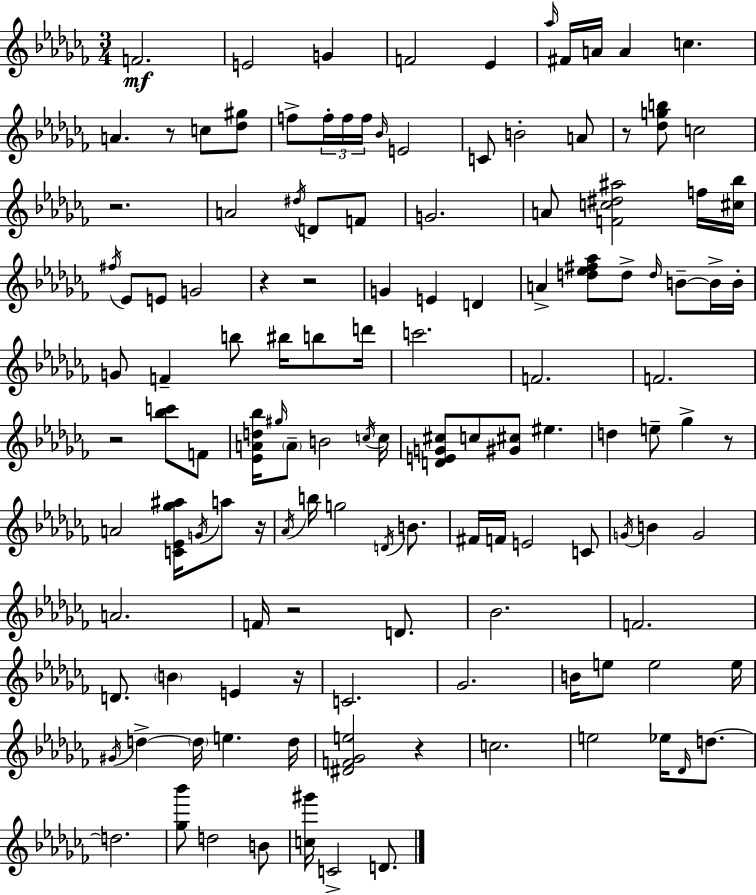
{
  \clef treble
  \numericTimeSignature
  \time 3/4
  \key aes \minor
  f'2.\mf | e'2 g'4 | f'2 ees'4 | \grace { aes''16 } fis'16 a'16 a'4 c''4. | \break a'4. r8 c''8 <des'' gis''>8 | f''8-> \tuplet 3/2 { f''16-. f''16 f''16 } \grace { bes'16 } e'2 | c'8 b'2-. a'8 | r8 <des'' g'' b''>8 c''2 | \break r2. | a'2 \acciaccatura { dis''16 } d'8 f'8 | g'2. | a'8 <f' c'' dis'' ais''>2 f''16 <cis'' bes''>16 | \break \acciaccatura { fis''16 } ees'8 e'8 g'2 | r4 r2 | g'4 e'4 d'4 | a'4-> <d'' ees'' fis'' aes''>8 d''8-> \grace { d''16 } b'8--~ b'16-> b'16-. | \break g'8 f'4-- b''8 bis''16 b''8 d'''16 | c'''2. | f'2. | f'2. | \break r2 <bes'' c'''>8 f'8 | <ees' a' d'' bes''>16 \grace { gis''16 } \parenthesize a'8-- b'2 \acciaccatura { c''16 } c''16 | <d' e' g' cis''>8 c''8 <gis' cis''>8 eis''4. | d''4 e''8-- ges''4-> r8 | \break a'2 <c' ees' ges'' ais''>16 \acciaccatura { g'16 } a''8 r16 | \acciaccatura { aes'16 } b''16 g''2 \acciaccatura { d'16 } b'8. | fis'16 f'16 e'2 c'8 | \acciaccatura { g'16 } b'4 g'2 | \break a'2. | f'16 r2 d'8. | bes'2. | f'2. | \break d'8. \parenthesize b'4 e'4 r16 | c'2. | ges'2. | b'16 e''8 e''2 e''16 | \break \acciaccatura { gis'16 } d''4->~ \parenthesize d''16 e''4. d''16 | <dis' f' ges' e''>2 r4 | c''2. | e''2 ees''16 \grace { des'16 } d''8.~ | \break d''2. | <ges'' bes'''>8 d''2 b'8 | <c'' gis'''>16 c'2-> d'8. | \bar "|."
}